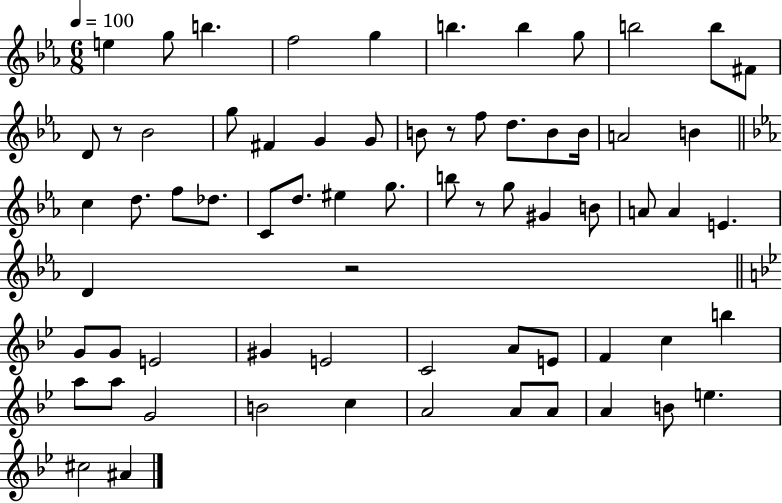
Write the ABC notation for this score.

X:1
T:
M:6/8
L:1/8
Q:1/4=100
K:Eb
=e2 g =b3 | f4 g2 | =b3 =b2 g | =b4 =b ^F |
D z B4 | g ^F2 G2 G | =B z f d3/2 =B =B/2 | =A4 =B2 ||
K:Eb
c2 d3/2 f _d3/2 | C d3/2 ^e2 g3/2 | =b z g ^G2 =B | =A =A2 =E3 |
D2 z4 ||
K:Bb
G G =E4 | ^G2 =E4 | C4 A =E | F2 c2 =b2 |
a a G4 | =B4 c2 | A4 A A | A2 =B =e3 |
^c4 ^A2 |]